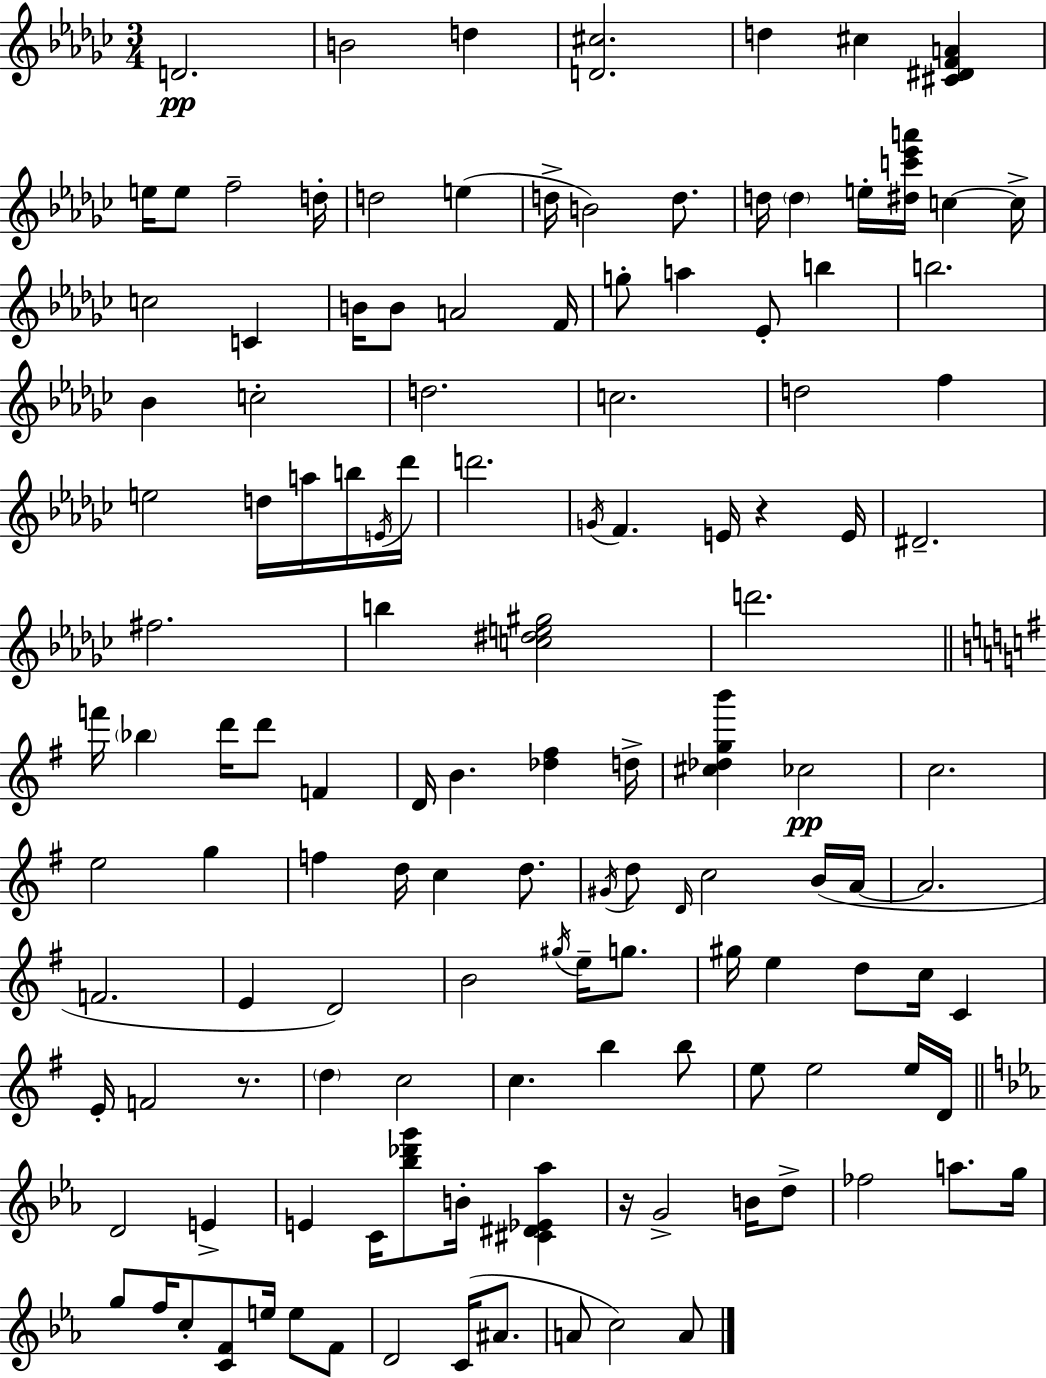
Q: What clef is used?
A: treble